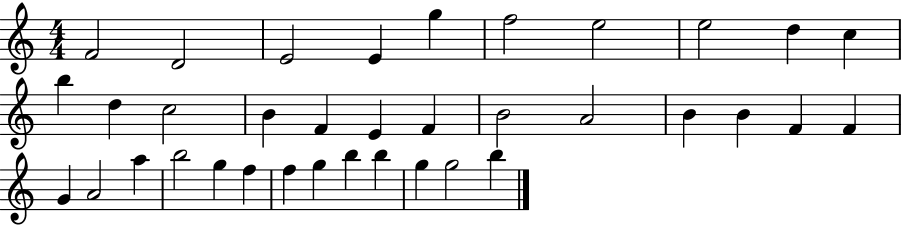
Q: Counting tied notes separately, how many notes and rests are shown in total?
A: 36